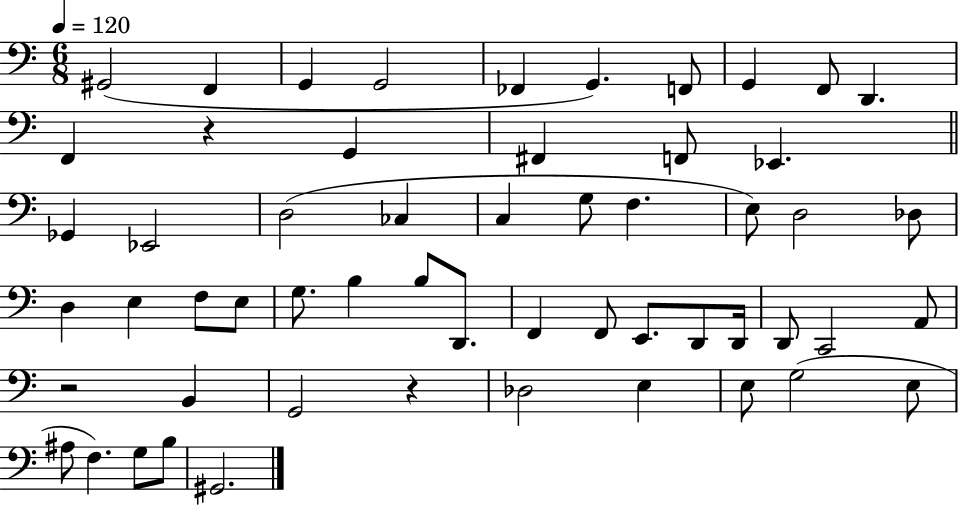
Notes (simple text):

G#2/h F2/q G2/q G2/h Fb2/q G2/q. F2/e G2/q F2/e D2/q. F2/q R/q G2/q F#2/q F2/e Eb2/q. Gb2/q Eb2/h D3/h Cb3/q C3/q G3/e F3/q. E3/e D3/h Db3/e D3/q E3/q F3/e E3/e G3/e. B3/q B3/e D2/e. F2/q F2/e E2/e. D2/e D2/s D2/e C2/h A2/e R/h B2/q G2/h R/q Db3/h E3/q E3/e G3/h E3/e A#3/e F3/q. G3/e B3/e G#2/h.